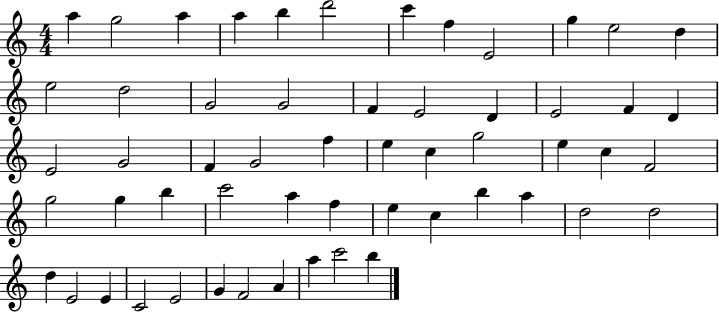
A5/q G5/h A5/q A5/q B5/q D6/h C6/q F5/q E4/h G5/q E5/h D5/q E5/h D5/h G4/h G4/h F4/q E4/h D4/q E4/h F4/q D4/q E4/h G4/h F4/q G4/h F5/q E5/q C5/q G5/h E5/q C5/q F4/h G5/h G5/q B5/q C6/h A5/q F5/q E5/q C5/q B5/q A5/q D5/h D5/h D5/q E4/h E4/q C4/h E4/h G4/q F4/h A4/q A5/q C6/h B5/q